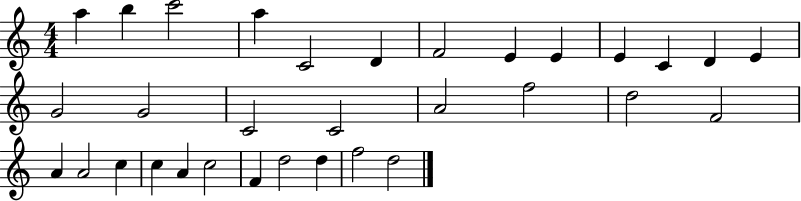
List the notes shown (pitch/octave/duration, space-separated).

A5/q B5/q C6/h A5/q C4/h D4/q F4/h E4/q E4/q E4/q C4/q D4/q E4/q G4/h G4/h C4/h C4/h A4/h F5/h D5/h F4/h A4/q A4/h C5/q C5/q A4/q C5/h F4/q D5/h D5/q F5/h D5/h